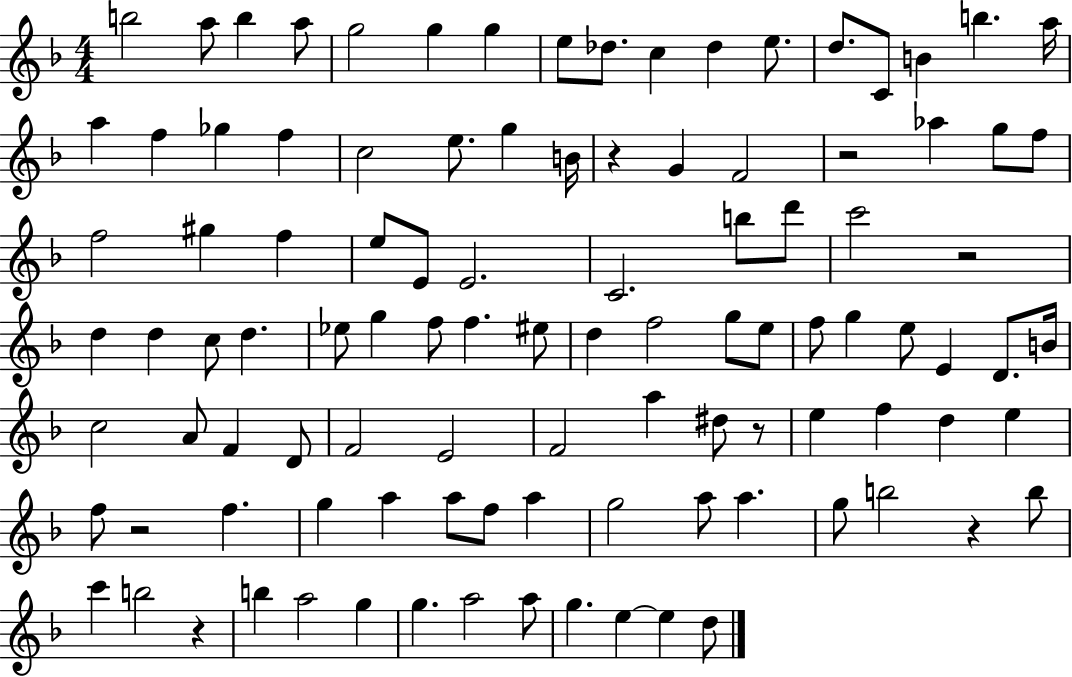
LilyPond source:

{
  \clef treble
  \numericTimeSignature
  \time 4/4
  \key f \major
  b''2 a''8 b''4 a''8 | g''2 g''4 g''4 | e''8 des''8. c''4 des''4 e''8. | d''8. c'8 b'4 b''4. a''16 | \break a''4 f''4 ges''4 f''4 | c''2 e''8. g''4 b'16 | r4 g'4 f'2 | r2 aes''4 g''8 f''8 | \break f''2 gis''4 f''4 | e''8 e'8 e'2. | c'2. b''8 d'''8 | c'''2 r2 | \break d''4 d''4 c''8 d''4. | ees''8 g''4 f''8 f''4. eis''8 | d''4 f''2 g''8 e''8 | f''8 g''4 e''8 e'4 d'8. b'16 | \break c''2 a'8 f'4 d'8 | f'2 e'2 | f'2 a''4 dis''8 r8 | e''4 f''4 d''4 e''4 | \break f''8 r2 f''4. | g''4 a''4 a''8 f''8 a''4 | g''2 a''8 a''4. | g''8 b''2 r4 b''8 | \break c'''4 b''2 r4 | b''4 a''2 g''4 | g''4. a''2 a''8 | g''4. e''4~ e''4 d''8 | \break \bar "|."
}